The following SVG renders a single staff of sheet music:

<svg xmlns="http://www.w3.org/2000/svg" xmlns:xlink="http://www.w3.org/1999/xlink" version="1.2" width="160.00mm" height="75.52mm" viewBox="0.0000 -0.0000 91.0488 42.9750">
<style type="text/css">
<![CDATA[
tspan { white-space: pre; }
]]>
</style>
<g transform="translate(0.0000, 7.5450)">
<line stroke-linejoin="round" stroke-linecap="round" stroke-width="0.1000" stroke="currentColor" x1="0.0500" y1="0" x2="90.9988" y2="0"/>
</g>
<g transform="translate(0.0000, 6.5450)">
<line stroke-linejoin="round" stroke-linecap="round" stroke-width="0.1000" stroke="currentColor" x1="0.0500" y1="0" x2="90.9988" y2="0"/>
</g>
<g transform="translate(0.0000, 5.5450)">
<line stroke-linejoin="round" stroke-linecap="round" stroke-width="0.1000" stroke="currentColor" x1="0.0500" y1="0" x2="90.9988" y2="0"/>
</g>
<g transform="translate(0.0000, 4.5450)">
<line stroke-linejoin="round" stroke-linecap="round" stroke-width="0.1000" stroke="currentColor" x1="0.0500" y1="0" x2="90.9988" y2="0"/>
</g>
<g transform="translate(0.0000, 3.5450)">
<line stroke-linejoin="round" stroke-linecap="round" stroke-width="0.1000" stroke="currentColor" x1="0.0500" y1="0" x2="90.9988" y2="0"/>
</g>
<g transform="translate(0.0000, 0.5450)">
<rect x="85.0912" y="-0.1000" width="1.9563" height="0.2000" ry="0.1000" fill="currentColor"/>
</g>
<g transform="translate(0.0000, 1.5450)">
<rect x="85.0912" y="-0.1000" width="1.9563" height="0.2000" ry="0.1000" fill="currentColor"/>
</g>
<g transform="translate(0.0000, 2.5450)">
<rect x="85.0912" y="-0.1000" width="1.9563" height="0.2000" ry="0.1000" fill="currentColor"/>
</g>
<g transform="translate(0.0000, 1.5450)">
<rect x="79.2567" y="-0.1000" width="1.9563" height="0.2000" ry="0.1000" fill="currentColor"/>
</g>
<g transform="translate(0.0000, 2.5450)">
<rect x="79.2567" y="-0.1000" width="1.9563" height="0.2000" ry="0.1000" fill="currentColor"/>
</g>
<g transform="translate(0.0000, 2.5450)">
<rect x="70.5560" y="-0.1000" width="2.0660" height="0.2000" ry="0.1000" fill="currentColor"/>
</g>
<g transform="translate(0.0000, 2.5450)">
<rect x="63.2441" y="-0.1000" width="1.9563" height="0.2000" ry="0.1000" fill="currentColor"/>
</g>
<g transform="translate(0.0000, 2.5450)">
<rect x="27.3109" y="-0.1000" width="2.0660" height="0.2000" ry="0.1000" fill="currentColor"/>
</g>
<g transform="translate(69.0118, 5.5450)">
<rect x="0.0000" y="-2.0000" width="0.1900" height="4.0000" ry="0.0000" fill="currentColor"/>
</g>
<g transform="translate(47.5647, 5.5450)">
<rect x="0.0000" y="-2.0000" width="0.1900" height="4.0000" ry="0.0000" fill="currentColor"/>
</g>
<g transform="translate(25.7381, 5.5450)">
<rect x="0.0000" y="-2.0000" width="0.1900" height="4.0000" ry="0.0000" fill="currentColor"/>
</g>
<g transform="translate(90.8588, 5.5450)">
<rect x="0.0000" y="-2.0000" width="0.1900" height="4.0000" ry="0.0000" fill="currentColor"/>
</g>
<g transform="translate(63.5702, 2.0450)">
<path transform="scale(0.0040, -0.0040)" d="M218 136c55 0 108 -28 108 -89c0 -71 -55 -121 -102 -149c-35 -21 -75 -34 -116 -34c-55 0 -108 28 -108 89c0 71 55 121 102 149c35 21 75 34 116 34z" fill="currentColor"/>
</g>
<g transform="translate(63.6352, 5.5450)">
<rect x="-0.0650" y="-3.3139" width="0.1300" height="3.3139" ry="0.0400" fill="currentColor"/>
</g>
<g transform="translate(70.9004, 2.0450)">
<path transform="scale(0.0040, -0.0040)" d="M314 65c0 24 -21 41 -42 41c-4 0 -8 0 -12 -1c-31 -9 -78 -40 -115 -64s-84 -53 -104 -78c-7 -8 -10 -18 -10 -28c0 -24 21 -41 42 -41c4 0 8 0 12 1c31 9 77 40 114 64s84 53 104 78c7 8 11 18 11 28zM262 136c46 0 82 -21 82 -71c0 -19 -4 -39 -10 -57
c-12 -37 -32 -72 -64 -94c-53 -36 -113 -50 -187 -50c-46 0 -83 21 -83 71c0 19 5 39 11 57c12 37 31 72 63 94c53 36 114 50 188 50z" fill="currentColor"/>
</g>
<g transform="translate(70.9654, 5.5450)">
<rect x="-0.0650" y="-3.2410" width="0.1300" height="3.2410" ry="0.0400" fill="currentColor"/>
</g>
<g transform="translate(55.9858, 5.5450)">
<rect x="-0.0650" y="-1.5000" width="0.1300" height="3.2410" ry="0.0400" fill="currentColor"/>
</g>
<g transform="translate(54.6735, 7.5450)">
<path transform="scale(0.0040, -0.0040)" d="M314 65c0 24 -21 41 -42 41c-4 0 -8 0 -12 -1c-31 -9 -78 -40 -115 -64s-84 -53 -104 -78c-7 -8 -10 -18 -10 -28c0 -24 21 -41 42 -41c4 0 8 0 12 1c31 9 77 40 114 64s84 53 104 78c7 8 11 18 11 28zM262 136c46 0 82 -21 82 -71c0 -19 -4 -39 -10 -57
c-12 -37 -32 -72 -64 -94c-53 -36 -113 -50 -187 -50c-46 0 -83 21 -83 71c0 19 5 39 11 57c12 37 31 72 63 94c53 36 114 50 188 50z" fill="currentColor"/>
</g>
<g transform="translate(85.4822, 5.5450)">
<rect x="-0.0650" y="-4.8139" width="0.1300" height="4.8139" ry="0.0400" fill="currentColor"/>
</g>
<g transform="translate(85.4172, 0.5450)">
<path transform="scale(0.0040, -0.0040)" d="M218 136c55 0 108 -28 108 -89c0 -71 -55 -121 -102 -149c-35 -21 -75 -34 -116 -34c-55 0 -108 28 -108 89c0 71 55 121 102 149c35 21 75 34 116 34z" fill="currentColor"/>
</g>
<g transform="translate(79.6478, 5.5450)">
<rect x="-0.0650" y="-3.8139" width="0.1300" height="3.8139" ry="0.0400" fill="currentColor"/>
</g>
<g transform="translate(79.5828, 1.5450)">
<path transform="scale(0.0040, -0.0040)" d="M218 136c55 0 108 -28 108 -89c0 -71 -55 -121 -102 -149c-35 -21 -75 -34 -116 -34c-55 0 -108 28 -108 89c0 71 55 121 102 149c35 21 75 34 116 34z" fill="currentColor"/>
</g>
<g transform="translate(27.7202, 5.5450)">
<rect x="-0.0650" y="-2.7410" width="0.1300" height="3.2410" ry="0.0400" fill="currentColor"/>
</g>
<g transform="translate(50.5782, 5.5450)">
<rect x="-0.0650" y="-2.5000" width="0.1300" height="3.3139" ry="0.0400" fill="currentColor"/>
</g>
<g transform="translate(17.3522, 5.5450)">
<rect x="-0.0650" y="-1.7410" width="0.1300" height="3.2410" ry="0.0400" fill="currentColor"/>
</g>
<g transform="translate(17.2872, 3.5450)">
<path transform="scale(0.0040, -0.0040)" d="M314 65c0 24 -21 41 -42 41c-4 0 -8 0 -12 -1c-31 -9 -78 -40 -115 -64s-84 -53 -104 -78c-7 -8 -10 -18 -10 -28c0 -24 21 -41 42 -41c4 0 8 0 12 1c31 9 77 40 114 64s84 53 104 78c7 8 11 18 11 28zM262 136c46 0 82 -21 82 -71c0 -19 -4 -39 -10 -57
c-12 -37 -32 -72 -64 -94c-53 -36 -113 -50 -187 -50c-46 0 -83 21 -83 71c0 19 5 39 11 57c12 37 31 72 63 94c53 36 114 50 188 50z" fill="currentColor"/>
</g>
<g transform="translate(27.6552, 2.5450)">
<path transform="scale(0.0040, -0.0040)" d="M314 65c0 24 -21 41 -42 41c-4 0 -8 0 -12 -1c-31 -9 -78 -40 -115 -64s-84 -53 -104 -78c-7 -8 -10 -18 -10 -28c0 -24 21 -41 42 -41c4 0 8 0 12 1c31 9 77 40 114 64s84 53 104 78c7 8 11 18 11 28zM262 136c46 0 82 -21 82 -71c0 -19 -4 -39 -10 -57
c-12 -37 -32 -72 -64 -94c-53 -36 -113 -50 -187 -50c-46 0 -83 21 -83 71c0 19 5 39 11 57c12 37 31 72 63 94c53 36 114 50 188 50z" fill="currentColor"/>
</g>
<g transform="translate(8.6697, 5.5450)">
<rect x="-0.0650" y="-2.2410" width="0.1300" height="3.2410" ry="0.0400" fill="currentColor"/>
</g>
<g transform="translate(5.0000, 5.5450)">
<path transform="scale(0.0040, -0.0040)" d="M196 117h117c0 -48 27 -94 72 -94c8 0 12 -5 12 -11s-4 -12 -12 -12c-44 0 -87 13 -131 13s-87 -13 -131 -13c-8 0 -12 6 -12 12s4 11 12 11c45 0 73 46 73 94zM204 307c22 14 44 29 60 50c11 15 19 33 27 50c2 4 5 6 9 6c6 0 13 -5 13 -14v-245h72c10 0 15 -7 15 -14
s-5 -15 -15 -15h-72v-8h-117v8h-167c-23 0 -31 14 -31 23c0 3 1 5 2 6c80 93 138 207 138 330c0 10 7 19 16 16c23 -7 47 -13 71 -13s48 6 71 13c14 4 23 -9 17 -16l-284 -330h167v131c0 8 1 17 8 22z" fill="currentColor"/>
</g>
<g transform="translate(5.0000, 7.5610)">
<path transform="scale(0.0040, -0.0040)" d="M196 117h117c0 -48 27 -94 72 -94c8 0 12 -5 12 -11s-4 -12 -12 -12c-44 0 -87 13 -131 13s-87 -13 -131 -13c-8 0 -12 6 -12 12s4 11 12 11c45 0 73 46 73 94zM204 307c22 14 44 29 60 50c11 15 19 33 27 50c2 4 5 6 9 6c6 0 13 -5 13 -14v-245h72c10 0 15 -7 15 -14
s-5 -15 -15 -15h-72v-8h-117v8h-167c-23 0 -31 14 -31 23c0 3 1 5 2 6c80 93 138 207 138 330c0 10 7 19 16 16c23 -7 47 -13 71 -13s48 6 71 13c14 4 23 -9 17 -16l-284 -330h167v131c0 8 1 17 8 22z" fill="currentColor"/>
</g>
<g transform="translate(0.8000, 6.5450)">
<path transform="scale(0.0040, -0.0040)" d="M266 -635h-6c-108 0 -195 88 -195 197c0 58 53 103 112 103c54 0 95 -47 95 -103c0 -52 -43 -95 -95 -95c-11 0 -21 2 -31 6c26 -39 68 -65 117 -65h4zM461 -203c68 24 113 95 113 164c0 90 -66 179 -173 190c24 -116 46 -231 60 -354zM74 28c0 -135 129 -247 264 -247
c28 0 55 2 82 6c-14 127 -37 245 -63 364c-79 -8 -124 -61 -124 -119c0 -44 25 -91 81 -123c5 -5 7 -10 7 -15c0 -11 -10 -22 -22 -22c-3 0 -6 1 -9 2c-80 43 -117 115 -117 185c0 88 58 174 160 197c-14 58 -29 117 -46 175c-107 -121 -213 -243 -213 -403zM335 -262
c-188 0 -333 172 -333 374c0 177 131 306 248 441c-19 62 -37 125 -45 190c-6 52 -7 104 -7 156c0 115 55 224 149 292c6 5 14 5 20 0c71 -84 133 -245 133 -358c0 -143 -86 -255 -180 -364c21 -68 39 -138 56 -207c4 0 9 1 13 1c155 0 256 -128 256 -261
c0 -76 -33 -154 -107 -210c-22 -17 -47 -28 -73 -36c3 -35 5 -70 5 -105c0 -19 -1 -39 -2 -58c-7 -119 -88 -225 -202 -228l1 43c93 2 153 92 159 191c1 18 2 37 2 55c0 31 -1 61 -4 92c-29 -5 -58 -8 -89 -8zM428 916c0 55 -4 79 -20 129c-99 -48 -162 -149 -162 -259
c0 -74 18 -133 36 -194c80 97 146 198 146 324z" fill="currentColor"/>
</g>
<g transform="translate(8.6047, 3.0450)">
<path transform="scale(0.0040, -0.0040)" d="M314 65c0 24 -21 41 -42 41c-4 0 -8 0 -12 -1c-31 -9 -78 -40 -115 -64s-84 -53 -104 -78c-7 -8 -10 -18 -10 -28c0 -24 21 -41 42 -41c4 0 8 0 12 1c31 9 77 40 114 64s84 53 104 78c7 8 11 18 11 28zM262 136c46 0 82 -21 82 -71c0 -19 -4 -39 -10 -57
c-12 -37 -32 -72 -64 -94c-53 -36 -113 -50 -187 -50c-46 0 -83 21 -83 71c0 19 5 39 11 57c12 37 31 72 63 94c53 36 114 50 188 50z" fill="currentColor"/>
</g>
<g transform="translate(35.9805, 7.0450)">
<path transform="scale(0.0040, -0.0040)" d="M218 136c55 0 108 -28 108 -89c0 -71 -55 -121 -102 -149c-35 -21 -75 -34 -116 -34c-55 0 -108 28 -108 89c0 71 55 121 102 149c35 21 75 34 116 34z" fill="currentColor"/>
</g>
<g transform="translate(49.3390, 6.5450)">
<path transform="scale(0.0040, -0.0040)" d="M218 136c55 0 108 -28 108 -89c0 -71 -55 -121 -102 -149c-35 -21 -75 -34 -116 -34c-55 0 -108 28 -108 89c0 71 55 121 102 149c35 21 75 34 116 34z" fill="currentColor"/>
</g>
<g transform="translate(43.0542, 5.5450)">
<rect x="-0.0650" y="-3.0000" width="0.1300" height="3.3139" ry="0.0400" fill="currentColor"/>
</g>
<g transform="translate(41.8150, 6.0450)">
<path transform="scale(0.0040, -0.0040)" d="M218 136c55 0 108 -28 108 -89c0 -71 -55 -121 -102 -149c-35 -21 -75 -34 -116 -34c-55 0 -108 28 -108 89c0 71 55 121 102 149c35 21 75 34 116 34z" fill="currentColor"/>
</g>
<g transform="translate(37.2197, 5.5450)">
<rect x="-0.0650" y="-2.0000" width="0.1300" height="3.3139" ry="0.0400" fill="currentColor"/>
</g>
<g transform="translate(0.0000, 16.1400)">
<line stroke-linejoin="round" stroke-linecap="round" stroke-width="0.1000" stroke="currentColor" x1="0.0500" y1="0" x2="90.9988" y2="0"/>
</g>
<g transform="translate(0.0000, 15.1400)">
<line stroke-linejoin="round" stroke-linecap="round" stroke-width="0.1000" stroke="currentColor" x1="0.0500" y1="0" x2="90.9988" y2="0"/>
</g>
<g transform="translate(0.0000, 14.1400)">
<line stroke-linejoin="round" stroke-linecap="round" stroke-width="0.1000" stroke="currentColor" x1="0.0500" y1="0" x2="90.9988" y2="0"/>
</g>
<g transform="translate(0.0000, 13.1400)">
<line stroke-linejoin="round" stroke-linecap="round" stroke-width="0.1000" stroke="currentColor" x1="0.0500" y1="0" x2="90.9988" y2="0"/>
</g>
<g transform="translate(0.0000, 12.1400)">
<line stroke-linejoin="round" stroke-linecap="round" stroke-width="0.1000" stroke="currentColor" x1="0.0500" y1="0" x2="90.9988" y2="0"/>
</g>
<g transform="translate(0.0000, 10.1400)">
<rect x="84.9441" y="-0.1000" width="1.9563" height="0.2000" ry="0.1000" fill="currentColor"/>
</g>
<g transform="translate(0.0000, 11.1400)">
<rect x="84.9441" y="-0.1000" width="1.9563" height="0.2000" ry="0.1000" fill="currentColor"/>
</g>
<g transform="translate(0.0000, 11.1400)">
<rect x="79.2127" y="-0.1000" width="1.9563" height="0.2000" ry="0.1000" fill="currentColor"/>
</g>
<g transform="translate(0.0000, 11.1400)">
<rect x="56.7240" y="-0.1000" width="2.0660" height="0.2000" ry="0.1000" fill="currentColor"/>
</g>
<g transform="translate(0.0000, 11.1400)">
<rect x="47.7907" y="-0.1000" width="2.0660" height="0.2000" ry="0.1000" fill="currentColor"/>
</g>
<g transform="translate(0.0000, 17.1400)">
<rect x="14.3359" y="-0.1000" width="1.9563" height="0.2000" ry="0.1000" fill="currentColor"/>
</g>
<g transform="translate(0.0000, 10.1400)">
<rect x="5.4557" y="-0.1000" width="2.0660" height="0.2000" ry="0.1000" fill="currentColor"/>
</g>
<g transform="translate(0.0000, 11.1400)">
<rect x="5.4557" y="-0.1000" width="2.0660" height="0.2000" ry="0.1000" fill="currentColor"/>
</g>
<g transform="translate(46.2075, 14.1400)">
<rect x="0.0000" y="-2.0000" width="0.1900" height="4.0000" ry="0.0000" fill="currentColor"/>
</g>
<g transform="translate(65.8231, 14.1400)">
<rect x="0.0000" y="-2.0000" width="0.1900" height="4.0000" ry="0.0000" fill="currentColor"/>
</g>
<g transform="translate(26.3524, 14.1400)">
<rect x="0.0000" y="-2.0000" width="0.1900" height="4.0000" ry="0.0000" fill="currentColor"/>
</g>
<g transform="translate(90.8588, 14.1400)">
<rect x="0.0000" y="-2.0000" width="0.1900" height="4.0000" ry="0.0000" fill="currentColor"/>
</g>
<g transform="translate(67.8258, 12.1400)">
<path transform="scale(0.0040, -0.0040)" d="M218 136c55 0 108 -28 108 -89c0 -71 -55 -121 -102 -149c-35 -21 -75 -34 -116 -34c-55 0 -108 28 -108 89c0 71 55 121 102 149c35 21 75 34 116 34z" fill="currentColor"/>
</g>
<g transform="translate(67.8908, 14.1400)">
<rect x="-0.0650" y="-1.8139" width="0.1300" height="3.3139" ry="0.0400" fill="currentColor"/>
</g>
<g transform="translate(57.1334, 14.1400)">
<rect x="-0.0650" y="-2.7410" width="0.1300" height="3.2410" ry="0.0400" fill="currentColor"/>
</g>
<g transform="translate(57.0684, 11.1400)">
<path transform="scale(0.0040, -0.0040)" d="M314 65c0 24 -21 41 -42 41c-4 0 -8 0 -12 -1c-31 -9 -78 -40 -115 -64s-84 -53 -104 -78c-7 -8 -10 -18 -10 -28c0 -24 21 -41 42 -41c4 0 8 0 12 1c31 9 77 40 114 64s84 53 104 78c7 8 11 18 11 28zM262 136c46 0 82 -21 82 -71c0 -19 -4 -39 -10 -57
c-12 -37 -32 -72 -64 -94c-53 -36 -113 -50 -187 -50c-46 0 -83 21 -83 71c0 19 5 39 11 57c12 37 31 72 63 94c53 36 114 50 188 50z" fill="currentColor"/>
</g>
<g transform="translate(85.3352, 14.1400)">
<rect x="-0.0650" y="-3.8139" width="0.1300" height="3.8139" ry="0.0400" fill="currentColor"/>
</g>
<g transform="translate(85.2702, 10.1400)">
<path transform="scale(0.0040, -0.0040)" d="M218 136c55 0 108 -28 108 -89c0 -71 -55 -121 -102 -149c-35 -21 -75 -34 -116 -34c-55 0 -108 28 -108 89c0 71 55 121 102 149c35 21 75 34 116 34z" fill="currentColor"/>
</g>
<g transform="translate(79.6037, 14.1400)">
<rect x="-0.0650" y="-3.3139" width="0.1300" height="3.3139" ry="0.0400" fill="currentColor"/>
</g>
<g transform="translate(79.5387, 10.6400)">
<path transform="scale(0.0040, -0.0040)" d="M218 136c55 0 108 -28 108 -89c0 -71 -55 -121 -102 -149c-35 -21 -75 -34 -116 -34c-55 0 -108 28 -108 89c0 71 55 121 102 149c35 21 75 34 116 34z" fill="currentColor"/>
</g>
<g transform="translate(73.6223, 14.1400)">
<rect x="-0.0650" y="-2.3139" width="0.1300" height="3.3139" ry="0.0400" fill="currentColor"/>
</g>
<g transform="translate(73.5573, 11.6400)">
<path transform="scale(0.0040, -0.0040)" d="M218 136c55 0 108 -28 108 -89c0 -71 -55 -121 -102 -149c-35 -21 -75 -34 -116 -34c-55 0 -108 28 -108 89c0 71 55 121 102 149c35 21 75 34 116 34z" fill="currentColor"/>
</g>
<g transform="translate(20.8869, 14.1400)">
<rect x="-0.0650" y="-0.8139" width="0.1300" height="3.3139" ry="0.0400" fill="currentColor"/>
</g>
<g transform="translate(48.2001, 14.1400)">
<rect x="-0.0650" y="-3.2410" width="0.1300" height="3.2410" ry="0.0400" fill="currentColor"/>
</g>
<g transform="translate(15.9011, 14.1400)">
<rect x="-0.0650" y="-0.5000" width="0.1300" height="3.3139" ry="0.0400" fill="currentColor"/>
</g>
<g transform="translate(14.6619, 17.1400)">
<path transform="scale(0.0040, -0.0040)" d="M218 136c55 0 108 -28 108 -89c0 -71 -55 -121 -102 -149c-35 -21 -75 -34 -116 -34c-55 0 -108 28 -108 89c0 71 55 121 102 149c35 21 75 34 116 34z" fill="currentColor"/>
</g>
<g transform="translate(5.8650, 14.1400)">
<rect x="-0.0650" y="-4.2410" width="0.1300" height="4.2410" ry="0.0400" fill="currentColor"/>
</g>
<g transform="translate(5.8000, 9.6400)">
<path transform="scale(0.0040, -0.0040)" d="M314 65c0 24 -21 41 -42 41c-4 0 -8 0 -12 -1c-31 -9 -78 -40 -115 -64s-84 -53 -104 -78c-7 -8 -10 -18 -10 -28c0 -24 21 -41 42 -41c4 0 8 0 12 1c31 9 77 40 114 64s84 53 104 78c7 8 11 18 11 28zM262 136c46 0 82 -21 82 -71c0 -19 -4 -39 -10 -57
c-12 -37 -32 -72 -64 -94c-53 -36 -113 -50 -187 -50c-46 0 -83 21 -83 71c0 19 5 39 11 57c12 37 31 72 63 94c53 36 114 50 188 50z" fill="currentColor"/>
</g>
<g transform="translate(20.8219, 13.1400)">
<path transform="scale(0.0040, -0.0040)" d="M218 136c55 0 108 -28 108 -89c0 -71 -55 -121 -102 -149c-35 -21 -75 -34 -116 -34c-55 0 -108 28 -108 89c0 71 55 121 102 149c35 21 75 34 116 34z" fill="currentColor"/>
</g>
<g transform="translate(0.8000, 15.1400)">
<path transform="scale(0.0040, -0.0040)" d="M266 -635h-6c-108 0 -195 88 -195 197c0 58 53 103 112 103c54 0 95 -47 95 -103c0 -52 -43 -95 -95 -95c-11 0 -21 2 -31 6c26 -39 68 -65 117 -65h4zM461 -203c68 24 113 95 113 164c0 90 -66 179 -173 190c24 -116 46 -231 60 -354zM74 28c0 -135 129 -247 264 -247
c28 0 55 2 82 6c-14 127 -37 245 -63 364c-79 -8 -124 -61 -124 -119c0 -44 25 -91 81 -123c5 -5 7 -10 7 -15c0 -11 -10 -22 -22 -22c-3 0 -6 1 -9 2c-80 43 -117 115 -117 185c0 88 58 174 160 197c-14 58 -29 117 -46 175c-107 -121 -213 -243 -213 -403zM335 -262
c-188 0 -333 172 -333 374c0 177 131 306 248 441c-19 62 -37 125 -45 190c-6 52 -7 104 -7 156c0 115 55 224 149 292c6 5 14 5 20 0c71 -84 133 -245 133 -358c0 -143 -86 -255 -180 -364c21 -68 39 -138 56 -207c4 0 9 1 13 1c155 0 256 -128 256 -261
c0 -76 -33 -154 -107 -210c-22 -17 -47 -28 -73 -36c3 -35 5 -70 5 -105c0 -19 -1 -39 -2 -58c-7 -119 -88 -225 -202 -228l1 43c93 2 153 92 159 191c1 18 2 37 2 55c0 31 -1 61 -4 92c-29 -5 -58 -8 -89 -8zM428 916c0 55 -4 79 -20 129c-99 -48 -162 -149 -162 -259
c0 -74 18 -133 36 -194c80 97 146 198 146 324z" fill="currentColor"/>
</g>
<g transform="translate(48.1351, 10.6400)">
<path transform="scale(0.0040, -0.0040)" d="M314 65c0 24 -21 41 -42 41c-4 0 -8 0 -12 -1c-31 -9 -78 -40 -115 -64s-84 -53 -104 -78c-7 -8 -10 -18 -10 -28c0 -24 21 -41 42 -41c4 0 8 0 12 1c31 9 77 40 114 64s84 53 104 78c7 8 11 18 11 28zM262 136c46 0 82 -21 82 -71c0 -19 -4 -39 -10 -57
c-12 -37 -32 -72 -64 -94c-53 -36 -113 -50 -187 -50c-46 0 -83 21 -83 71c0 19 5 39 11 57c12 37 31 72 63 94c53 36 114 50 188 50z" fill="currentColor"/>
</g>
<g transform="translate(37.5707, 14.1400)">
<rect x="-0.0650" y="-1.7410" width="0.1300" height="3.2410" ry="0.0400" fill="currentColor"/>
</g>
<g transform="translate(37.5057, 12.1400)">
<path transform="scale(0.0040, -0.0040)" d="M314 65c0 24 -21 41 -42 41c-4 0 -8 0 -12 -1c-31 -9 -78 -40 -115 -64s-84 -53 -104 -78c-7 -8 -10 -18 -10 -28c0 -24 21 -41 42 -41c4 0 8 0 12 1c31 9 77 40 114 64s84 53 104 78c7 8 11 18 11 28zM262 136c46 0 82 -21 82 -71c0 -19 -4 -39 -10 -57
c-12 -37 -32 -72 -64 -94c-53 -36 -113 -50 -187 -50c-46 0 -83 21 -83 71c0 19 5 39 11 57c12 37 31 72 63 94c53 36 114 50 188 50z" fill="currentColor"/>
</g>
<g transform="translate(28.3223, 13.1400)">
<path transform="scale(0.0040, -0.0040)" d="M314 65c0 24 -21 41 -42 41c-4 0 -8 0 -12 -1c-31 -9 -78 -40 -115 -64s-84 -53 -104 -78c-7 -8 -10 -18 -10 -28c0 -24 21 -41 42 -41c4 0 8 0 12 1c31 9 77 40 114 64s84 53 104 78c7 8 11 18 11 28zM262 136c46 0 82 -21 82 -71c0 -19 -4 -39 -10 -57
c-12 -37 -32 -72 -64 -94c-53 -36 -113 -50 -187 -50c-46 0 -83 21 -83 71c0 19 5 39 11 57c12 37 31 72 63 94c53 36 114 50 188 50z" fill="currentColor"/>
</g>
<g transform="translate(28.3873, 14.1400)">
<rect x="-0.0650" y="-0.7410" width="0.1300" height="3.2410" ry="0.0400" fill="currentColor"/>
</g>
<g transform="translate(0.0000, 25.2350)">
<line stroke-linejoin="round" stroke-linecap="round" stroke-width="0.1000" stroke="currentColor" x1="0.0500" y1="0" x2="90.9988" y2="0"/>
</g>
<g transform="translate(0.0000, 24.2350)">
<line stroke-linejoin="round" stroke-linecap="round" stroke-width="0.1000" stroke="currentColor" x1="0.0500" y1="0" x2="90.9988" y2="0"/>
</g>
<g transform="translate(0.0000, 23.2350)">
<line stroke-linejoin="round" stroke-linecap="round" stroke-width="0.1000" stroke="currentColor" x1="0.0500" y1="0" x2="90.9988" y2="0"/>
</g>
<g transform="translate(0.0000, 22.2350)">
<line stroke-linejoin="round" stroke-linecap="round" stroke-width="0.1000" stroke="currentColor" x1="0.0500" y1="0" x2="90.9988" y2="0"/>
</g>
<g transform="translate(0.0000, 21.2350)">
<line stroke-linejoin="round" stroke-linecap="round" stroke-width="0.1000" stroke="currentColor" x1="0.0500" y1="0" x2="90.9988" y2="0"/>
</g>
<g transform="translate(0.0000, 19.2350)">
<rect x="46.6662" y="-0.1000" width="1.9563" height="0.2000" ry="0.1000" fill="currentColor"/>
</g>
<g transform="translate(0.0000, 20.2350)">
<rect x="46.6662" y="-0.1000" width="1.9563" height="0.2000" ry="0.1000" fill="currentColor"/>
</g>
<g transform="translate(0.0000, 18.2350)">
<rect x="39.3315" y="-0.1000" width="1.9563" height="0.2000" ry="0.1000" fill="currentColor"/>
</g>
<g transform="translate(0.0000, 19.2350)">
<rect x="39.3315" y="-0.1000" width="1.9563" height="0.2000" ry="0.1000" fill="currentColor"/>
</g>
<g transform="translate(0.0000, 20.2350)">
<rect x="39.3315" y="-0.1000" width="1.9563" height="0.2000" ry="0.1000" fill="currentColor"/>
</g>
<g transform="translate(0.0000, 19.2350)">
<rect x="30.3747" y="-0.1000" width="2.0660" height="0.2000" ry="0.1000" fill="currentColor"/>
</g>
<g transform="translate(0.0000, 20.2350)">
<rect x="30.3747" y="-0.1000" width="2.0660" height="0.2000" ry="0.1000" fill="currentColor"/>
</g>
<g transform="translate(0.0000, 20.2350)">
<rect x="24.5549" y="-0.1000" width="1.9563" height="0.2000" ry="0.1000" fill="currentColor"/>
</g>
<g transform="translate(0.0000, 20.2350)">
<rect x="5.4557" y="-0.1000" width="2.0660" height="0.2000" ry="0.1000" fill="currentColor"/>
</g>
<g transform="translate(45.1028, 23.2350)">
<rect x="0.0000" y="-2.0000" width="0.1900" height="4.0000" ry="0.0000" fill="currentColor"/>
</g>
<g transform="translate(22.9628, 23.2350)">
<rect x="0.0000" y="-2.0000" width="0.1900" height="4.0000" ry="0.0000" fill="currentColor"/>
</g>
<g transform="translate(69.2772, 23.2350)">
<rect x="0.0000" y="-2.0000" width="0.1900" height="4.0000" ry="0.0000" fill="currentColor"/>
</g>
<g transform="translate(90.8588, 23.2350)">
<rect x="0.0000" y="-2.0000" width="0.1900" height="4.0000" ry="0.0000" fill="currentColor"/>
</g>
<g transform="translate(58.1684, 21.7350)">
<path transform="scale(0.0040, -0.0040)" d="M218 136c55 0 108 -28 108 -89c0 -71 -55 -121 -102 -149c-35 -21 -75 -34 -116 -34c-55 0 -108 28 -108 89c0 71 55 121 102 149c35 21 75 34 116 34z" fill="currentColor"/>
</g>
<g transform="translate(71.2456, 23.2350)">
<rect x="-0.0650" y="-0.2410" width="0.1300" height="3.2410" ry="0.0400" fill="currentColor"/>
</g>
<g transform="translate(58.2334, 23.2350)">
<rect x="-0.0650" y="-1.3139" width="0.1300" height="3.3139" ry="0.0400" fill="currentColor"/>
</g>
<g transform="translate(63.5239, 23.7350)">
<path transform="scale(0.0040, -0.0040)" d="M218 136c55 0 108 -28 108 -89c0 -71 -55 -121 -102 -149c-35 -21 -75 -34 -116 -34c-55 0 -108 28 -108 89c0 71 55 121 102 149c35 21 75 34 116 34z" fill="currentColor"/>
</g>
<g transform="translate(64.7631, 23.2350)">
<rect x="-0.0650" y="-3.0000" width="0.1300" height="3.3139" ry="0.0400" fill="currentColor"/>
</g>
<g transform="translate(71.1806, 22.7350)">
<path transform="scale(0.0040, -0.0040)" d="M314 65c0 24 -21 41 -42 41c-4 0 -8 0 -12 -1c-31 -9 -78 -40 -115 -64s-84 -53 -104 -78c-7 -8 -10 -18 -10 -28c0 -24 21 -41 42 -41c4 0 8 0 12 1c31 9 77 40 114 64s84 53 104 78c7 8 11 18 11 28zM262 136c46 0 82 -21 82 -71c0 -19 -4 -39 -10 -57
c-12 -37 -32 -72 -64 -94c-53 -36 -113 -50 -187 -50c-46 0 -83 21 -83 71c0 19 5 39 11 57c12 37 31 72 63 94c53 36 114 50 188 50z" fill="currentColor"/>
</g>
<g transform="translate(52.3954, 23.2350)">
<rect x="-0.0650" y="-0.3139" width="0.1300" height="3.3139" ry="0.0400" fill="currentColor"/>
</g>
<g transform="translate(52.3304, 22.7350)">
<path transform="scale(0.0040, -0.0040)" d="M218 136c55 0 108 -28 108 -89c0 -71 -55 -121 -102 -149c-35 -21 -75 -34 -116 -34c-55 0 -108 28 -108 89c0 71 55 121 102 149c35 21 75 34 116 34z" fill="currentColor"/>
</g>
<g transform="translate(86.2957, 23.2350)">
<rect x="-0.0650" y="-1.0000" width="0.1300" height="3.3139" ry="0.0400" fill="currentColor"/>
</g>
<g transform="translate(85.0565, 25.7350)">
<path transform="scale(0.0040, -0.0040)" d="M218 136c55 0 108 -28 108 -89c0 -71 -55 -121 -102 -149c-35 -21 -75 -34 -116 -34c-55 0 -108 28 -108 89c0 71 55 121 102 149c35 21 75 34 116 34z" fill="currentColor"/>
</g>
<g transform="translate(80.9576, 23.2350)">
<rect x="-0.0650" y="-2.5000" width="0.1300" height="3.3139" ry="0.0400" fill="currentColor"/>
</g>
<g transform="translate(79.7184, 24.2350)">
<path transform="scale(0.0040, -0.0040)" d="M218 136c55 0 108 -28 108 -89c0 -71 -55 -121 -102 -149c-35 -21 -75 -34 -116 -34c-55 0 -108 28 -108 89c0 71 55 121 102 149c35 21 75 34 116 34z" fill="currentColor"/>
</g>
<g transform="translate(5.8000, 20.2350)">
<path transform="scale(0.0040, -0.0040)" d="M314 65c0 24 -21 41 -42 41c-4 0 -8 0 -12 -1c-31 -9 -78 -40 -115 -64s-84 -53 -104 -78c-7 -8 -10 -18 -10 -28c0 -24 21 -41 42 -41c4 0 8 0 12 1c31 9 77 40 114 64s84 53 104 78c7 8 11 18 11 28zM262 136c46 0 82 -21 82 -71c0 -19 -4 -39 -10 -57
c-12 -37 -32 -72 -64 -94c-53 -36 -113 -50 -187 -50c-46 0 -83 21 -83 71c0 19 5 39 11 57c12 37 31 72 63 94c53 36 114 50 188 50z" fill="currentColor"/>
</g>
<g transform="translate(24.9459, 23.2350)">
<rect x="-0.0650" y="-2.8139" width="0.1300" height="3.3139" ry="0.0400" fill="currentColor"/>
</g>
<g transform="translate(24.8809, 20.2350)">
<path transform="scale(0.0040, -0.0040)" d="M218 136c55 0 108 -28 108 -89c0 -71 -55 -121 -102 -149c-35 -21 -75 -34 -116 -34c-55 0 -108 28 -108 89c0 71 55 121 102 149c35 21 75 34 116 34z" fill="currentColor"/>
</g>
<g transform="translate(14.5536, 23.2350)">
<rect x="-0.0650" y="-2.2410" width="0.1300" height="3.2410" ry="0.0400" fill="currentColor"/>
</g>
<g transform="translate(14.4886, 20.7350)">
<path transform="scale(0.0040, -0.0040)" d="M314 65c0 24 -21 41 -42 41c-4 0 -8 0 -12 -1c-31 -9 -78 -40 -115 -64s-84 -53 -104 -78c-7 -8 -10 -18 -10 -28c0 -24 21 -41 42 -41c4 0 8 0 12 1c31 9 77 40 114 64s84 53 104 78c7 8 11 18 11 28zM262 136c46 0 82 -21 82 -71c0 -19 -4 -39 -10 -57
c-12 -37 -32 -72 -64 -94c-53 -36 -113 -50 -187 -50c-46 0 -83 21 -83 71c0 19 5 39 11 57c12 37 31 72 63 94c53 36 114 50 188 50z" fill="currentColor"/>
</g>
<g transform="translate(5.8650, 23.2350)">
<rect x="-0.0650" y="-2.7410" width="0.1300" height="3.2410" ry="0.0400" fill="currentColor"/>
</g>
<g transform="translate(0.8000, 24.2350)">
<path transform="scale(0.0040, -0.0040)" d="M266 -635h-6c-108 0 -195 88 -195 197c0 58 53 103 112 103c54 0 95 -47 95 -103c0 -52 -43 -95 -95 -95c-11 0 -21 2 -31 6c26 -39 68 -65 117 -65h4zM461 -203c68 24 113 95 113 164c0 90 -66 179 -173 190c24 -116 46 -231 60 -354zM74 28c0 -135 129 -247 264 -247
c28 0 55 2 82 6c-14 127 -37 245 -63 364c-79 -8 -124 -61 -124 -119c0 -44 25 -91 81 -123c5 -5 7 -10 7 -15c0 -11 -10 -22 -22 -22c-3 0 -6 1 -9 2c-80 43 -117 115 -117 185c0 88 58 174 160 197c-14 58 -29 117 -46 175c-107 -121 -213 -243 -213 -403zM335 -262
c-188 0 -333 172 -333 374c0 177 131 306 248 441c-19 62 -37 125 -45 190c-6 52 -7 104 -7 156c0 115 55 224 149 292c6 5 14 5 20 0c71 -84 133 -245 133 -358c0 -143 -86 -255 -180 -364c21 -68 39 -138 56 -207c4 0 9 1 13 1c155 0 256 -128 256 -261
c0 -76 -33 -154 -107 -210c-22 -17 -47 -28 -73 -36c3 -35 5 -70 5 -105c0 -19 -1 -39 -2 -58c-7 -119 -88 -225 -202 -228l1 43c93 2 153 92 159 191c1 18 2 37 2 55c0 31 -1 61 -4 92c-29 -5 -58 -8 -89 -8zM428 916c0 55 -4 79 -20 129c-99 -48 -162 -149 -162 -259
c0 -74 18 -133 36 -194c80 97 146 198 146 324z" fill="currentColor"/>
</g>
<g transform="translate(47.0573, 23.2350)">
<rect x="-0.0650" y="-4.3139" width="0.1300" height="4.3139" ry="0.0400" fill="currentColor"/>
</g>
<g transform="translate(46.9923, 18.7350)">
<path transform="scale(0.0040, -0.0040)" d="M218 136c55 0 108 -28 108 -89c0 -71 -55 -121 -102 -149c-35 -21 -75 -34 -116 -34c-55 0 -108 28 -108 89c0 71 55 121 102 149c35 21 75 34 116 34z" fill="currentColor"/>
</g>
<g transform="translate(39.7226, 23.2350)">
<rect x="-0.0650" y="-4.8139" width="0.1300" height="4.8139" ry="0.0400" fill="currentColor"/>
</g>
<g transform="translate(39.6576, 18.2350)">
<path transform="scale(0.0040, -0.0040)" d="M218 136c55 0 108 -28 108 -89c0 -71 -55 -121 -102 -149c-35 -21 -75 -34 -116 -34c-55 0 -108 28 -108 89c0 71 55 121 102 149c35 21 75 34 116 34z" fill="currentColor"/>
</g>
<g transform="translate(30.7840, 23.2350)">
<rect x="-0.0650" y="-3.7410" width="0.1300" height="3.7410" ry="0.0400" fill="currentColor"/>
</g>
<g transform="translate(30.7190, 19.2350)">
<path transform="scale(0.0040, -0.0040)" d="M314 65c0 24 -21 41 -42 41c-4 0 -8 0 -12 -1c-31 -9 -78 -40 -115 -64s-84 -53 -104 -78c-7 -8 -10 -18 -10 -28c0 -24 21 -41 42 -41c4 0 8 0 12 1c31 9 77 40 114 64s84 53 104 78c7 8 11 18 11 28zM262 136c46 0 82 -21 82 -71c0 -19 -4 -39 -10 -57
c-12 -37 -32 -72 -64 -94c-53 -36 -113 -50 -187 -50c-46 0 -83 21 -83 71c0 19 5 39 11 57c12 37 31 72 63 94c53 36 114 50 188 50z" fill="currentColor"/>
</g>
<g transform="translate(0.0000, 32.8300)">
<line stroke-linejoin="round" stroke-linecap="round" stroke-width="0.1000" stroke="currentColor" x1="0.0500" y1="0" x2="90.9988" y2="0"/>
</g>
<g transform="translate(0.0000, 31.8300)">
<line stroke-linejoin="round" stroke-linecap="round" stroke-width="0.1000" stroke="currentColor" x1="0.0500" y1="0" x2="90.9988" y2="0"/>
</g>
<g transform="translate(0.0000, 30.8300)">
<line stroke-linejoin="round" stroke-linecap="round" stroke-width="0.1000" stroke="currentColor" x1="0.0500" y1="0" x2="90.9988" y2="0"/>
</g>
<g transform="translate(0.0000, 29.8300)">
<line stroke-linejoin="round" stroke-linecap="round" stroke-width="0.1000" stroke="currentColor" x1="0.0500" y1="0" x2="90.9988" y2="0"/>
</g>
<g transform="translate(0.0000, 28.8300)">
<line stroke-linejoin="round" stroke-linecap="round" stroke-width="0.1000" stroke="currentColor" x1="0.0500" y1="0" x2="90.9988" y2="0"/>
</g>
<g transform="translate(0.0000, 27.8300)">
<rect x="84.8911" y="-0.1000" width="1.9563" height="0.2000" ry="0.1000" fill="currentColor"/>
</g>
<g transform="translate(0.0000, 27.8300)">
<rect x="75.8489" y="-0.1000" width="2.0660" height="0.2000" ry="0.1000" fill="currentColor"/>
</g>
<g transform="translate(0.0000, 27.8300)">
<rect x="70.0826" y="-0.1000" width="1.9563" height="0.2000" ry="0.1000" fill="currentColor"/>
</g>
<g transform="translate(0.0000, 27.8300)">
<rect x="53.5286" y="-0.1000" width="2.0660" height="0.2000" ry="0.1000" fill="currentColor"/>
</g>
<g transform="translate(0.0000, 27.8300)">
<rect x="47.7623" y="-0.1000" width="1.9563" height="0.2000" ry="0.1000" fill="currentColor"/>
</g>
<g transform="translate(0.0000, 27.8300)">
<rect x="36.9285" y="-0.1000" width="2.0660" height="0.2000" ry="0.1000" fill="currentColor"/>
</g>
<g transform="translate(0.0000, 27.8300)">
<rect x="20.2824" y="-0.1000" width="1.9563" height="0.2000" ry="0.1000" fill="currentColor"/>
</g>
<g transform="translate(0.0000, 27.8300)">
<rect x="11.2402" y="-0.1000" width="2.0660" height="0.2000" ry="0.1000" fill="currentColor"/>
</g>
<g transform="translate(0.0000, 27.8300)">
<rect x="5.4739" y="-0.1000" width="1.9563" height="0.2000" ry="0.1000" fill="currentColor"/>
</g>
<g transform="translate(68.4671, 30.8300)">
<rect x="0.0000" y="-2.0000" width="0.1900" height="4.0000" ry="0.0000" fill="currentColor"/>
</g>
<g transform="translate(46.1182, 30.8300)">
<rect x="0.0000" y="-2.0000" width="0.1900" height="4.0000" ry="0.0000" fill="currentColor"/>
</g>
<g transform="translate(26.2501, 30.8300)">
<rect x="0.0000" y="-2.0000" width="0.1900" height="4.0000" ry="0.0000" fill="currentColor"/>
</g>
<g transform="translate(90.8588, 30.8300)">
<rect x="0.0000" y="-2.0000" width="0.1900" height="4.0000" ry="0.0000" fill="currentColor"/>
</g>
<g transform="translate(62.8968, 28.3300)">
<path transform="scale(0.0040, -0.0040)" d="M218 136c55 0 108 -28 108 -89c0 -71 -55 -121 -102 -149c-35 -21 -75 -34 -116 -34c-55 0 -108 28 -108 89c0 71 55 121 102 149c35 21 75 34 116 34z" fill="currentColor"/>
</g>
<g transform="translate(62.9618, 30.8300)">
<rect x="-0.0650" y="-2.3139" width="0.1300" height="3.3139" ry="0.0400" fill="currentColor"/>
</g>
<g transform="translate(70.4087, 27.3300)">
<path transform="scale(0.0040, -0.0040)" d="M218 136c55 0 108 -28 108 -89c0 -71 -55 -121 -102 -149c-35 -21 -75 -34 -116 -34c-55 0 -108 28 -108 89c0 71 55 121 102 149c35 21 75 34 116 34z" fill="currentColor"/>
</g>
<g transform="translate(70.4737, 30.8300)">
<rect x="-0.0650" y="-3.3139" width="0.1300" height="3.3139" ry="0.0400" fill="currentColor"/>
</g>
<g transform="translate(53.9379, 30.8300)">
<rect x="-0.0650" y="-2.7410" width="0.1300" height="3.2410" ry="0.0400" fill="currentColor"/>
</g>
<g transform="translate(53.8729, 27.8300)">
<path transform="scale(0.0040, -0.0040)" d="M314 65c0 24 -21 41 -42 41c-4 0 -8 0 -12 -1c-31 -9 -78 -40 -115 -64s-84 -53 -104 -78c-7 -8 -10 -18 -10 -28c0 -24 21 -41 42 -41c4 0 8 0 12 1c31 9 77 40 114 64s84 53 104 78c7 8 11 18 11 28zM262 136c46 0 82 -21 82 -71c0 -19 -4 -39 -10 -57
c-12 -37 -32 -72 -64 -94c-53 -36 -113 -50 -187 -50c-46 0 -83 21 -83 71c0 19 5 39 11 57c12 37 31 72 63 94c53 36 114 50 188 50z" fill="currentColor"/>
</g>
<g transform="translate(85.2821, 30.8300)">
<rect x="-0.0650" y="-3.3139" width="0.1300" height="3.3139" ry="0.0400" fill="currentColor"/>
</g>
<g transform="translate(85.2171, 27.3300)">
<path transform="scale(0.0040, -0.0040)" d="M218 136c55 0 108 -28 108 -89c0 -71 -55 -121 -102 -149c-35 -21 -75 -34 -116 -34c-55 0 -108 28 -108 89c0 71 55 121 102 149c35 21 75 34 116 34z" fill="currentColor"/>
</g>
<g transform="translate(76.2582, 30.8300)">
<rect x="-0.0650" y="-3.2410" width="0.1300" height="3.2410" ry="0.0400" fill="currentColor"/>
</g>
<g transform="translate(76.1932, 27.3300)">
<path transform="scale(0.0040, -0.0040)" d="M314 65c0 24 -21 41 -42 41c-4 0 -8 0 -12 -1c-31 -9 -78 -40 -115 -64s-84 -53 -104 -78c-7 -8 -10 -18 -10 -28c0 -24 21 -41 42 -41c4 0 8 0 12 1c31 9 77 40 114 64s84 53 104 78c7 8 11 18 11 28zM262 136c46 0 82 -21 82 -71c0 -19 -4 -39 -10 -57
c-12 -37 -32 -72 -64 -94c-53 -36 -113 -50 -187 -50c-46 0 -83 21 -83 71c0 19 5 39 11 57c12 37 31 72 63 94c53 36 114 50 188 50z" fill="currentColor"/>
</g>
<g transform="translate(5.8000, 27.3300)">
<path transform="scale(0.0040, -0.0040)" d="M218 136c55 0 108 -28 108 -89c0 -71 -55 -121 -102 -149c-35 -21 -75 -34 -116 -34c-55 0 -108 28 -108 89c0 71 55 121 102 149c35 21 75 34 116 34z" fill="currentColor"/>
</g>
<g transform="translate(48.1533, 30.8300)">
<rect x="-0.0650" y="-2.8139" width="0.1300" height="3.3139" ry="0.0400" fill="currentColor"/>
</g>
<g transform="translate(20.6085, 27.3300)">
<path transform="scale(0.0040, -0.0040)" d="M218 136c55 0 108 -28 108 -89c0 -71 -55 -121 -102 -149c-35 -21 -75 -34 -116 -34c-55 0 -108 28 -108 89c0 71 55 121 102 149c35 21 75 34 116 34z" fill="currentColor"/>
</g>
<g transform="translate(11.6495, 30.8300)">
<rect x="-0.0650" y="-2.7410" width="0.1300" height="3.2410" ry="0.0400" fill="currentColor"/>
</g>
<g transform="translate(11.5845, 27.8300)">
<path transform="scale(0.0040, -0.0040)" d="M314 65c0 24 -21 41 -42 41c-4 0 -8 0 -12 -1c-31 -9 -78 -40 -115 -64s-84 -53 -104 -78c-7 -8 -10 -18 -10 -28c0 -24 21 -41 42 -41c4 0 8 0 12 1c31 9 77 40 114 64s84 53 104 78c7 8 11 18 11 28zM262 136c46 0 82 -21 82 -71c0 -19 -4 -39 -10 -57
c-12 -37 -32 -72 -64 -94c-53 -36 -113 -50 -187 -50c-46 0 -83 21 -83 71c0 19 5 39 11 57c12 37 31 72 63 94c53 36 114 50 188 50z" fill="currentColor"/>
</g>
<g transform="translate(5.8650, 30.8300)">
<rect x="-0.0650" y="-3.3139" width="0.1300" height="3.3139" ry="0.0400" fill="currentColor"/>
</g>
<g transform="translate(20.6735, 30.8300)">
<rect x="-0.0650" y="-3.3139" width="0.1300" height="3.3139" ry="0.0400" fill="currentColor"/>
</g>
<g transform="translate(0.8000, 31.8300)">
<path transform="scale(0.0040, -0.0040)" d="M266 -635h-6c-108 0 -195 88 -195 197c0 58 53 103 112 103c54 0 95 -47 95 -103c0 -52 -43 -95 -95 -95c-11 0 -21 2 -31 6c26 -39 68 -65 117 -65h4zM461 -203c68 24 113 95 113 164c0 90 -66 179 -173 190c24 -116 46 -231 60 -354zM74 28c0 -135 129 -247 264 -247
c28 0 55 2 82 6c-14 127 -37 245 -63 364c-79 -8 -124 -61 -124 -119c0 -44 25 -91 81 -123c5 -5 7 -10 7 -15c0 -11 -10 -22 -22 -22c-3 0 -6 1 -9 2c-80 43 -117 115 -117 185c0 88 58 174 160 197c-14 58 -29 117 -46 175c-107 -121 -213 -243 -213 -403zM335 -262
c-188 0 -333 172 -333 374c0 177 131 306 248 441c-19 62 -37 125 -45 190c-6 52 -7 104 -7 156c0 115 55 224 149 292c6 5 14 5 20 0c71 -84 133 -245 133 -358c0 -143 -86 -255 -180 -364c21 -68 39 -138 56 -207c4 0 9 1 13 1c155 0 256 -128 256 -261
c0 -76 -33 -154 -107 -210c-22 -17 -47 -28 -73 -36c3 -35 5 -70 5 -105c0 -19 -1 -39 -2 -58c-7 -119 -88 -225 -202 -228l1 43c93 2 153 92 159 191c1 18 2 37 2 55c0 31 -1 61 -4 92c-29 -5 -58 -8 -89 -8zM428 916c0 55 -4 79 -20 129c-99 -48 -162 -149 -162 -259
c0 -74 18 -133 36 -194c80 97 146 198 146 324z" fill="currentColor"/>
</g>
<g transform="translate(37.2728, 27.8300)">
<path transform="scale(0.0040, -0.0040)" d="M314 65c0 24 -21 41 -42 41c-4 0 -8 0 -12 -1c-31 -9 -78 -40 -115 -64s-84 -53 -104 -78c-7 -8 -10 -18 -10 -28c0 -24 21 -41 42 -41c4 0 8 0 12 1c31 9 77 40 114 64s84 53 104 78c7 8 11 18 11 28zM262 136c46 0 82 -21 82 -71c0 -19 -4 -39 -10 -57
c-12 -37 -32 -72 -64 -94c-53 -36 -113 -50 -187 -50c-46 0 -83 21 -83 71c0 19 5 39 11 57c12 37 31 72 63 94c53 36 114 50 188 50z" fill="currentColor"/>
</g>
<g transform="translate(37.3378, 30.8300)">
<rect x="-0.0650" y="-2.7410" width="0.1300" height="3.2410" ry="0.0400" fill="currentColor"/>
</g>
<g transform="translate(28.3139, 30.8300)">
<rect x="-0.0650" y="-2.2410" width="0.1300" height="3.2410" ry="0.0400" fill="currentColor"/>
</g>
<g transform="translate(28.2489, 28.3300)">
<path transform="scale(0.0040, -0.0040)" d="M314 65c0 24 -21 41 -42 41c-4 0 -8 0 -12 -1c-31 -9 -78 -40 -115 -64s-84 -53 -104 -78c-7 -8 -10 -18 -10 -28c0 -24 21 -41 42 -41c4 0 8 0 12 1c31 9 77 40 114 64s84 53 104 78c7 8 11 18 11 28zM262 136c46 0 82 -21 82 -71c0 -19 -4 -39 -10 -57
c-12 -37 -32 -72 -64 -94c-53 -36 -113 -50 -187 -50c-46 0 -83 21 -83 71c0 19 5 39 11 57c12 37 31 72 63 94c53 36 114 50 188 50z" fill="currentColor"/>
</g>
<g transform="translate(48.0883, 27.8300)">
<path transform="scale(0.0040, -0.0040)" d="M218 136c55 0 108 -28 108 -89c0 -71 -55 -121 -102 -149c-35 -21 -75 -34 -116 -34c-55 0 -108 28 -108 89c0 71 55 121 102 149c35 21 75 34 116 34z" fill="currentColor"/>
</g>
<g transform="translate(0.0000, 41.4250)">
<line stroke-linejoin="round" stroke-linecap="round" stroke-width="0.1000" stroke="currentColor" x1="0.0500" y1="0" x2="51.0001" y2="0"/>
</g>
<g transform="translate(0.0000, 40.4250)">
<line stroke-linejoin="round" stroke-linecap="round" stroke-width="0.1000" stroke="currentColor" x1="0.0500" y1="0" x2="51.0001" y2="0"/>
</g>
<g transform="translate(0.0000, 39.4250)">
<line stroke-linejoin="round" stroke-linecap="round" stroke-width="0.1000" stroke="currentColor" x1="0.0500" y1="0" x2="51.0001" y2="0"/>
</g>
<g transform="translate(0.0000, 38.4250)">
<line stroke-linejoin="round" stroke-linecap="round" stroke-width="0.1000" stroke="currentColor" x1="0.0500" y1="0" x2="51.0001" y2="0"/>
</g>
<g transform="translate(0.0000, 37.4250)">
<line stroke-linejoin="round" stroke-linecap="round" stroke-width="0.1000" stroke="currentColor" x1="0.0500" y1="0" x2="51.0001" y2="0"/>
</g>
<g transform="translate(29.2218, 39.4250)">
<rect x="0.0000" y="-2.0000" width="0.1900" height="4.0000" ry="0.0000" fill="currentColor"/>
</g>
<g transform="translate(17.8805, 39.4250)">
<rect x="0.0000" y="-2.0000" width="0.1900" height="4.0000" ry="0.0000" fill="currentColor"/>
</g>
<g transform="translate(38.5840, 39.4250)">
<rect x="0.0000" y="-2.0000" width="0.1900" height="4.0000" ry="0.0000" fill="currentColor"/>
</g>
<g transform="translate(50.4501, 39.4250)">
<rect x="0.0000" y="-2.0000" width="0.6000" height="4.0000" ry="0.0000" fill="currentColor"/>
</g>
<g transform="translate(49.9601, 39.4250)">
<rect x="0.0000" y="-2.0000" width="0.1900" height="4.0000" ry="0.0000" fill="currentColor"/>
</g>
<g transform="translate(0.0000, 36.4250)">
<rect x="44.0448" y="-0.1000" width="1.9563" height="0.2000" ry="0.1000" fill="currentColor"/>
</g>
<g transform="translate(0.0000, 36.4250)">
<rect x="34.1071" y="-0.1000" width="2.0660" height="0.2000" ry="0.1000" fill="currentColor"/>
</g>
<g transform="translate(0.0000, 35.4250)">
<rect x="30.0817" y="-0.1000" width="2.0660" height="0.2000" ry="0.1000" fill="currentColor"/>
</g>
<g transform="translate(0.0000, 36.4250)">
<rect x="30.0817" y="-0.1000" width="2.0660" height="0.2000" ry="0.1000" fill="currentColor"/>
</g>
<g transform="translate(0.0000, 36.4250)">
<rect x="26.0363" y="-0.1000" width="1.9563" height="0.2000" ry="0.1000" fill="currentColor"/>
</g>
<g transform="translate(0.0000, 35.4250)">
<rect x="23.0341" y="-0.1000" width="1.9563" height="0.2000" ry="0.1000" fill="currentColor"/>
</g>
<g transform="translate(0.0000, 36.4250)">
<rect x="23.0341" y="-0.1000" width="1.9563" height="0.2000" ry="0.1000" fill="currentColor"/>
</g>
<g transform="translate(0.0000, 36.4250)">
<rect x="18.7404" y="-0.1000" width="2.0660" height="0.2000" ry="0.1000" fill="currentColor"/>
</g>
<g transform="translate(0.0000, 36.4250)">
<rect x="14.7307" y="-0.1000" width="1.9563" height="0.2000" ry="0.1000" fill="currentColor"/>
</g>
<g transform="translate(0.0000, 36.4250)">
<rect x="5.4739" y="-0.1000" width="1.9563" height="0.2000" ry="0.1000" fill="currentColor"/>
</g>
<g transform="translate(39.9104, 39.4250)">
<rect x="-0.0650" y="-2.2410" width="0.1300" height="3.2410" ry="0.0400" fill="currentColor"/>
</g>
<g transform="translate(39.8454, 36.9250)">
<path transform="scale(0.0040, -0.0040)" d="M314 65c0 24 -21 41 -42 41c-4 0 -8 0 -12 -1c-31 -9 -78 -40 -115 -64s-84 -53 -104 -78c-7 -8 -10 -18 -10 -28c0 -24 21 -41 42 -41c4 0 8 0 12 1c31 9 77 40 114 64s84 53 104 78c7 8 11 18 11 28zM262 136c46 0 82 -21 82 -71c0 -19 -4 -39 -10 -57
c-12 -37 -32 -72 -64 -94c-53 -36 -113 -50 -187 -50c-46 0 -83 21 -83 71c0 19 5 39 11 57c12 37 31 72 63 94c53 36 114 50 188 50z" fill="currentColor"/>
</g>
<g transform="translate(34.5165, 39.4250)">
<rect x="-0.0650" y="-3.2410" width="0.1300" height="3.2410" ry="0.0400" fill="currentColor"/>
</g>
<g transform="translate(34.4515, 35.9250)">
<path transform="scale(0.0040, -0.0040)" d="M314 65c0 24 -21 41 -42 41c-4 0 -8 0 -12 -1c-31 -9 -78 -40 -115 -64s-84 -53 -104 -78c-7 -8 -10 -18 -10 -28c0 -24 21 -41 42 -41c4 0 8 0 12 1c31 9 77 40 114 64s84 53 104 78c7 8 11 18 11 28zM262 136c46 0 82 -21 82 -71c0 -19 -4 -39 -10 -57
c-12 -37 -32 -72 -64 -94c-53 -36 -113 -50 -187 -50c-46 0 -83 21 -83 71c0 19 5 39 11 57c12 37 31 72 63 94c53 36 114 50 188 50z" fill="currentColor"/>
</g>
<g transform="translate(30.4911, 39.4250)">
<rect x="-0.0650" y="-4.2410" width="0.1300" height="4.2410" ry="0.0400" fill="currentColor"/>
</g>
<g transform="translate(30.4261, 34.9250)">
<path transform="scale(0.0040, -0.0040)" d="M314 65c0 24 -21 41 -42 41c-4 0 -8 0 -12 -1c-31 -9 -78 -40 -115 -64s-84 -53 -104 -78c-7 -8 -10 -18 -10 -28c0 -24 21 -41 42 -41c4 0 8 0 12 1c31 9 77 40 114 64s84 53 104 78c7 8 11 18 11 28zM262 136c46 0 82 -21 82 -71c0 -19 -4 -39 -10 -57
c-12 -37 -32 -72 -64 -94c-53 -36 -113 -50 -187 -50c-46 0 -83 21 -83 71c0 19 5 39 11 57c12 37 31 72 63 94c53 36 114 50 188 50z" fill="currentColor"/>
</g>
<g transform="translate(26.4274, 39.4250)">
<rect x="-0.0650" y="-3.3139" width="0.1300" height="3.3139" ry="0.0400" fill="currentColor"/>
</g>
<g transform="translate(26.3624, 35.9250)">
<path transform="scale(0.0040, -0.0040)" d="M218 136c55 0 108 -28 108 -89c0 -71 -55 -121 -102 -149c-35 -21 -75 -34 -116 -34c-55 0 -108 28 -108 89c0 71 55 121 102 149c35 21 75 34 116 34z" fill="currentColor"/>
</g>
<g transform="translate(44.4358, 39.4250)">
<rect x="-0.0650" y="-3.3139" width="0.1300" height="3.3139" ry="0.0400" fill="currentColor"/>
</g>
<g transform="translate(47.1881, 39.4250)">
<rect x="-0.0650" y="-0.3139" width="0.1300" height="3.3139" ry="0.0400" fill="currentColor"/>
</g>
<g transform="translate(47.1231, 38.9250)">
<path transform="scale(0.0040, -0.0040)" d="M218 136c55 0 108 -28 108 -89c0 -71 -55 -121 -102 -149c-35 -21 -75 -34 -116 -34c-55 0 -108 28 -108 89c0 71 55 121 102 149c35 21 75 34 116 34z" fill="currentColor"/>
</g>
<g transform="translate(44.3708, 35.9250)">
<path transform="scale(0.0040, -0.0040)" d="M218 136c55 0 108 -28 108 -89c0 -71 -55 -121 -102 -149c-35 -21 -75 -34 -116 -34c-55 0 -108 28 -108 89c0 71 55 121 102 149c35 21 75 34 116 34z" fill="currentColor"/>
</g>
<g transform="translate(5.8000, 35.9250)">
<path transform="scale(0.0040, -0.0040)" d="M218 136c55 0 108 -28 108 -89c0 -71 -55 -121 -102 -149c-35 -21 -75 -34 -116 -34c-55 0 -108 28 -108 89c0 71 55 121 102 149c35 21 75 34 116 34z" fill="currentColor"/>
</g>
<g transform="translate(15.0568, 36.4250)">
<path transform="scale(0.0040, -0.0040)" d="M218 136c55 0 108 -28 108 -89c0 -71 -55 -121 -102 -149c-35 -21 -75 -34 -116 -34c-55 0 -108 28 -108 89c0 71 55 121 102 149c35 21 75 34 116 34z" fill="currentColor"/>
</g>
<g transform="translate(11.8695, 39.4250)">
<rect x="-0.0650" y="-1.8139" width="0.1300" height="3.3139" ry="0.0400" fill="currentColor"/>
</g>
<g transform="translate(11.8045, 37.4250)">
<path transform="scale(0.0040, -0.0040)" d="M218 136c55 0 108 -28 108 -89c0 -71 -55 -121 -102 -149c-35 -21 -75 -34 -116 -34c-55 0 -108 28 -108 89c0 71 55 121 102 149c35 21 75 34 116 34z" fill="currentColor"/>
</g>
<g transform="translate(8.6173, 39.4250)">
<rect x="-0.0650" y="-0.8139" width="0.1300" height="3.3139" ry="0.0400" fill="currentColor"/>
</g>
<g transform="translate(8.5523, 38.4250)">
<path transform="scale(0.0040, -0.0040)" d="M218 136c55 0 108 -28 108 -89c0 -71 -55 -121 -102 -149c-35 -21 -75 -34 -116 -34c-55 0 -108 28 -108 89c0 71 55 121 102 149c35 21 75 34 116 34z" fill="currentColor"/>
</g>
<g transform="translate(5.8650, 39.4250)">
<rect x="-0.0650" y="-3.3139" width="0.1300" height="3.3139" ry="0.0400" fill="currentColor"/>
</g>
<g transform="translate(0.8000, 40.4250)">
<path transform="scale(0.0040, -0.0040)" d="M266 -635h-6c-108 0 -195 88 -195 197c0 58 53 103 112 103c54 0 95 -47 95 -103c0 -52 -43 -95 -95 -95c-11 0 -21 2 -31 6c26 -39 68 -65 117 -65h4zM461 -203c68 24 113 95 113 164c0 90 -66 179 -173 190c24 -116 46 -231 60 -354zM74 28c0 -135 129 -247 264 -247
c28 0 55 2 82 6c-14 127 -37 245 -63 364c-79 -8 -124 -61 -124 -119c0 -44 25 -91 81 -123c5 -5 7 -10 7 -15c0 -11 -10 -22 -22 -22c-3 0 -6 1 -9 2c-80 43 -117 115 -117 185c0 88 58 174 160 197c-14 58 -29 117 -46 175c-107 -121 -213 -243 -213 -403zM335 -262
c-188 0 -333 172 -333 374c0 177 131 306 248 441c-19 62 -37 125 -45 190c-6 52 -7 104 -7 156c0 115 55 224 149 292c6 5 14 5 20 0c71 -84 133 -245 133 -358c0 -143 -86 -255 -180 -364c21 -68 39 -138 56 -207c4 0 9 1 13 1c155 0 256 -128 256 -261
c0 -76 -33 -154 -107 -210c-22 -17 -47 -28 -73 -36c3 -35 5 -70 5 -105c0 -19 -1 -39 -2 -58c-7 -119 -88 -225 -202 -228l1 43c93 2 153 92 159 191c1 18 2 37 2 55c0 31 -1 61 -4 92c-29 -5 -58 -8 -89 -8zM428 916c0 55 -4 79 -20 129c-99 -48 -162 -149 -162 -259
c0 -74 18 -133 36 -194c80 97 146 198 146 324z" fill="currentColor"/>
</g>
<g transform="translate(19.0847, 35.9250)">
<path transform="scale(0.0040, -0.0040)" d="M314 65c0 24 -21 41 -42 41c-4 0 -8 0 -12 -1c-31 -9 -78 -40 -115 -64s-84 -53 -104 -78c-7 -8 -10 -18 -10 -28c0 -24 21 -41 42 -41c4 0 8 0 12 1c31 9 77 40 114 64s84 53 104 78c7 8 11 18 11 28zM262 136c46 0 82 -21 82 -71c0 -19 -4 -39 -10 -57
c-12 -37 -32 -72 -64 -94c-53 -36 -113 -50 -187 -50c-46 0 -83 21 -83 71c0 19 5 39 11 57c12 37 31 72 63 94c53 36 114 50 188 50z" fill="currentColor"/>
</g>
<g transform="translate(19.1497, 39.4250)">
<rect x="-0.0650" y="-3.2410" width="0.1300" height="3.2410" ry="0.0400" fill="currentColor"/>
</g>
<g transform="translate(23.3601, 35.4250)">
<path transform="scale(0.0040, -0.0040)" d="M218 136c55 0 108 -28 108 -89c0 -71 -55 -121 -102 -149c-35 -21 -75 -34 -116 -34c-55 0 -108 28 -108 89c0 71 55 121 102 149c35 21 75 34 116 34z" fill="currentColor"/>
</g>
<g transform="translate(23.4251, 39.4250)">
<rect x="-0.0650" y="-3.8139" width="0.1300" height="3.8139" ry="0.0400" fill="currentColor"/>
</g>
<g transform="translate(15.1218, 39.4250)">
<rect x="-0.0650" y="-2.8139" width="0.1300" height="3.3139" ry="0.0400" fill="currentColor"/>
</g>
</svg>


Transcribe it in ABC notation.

X:1
T:
M:4/4
L:1/8
K:C
g4 f4 | a4 F2 A2 | G2 E4 b2 | b4 c'2 e'2 |
d'4 C2 d2 | d4 f4 | b4 a4 | f2 g2 b2 c'2 |
a4 g4 | a2 c'4 e'2 | d'2 c2 e2 A2 | c4 G2 D2 |
b2 a4 b2 | g4 a4 | a2 a4 g2 | b2 b4 b2 |
b2 d2 f2 a2 | b4 c'2 b2 | d'4 b4 | g4 b2 c2 |]